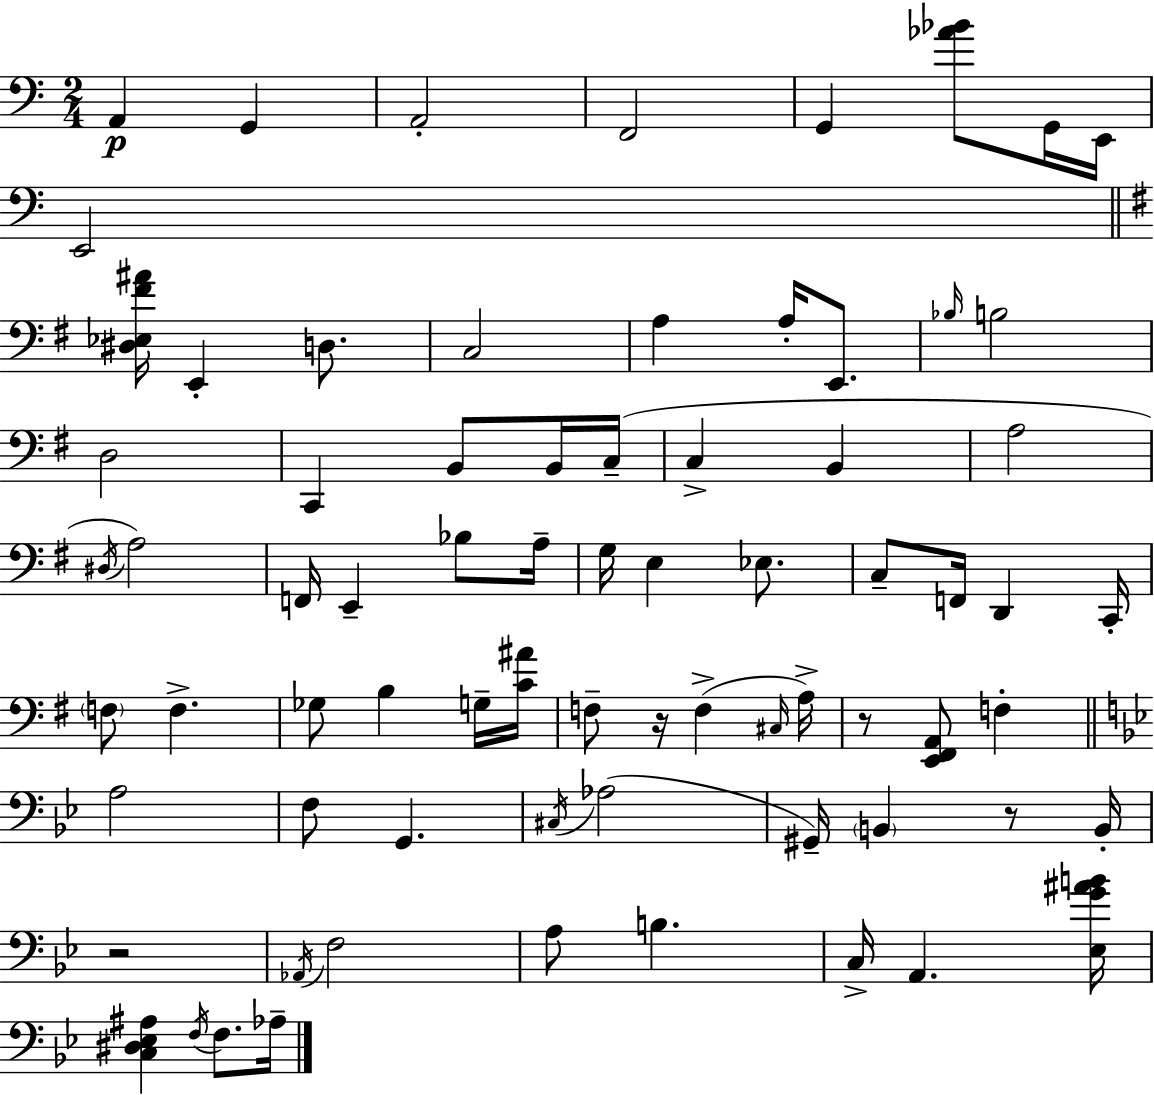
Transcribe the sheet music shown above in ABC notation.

X:1
T:
M:2/4
L:1/8
K:C clef=bass
!p!A,,2 G,,2 | .A,,4 | F,,4 | G,,2 [_A_B] G,,/2 E,,/2 |
E,,4 ||
K:G clef=bass
[^D,_E,F^A]/2 .=E,,2 =D,3/2 | C,4 | A,2 .A,/2 E,,3/2 | {_B,/2} =B,4 |
D,4 | C,,2 B,, B,,/2 (!tenuto!C,/2 | !accent!C,2 B,,2 | A,4 |
{/^D,/2} A,4) | =F,,/2 !tenuto!E,,2 _B, !tenuto!A,/2 | G,/2 E,2 _E,3/2 | !tenuto!C, =F,,/2 D,,2 .C,,/2 |
=F, !accent!=F,3 | _G, B,2 !tenuto!=G,/2 [C^A]/2 | !tenuto!=F, z/2 (!accent!=F,2 {^C,/2} !accent!A,/2) | z [E,,F,,A,,] .=F,2 ||
K:Bb clef=bass
A,4 | F, G,,3 | {/^C,/2} (_A,4 | !tenuto!^G,,/2) =B,,2 z .=B,,/2 |
z4 | {/_A,,/2} F,4 | A, =B,3 | !accent!C,/2 A,,3 [E,G^A=B]/2 |
[C,^D,E,^A,]2 {/F,/2} F,3/2 !tenuto!_A,/2 |]